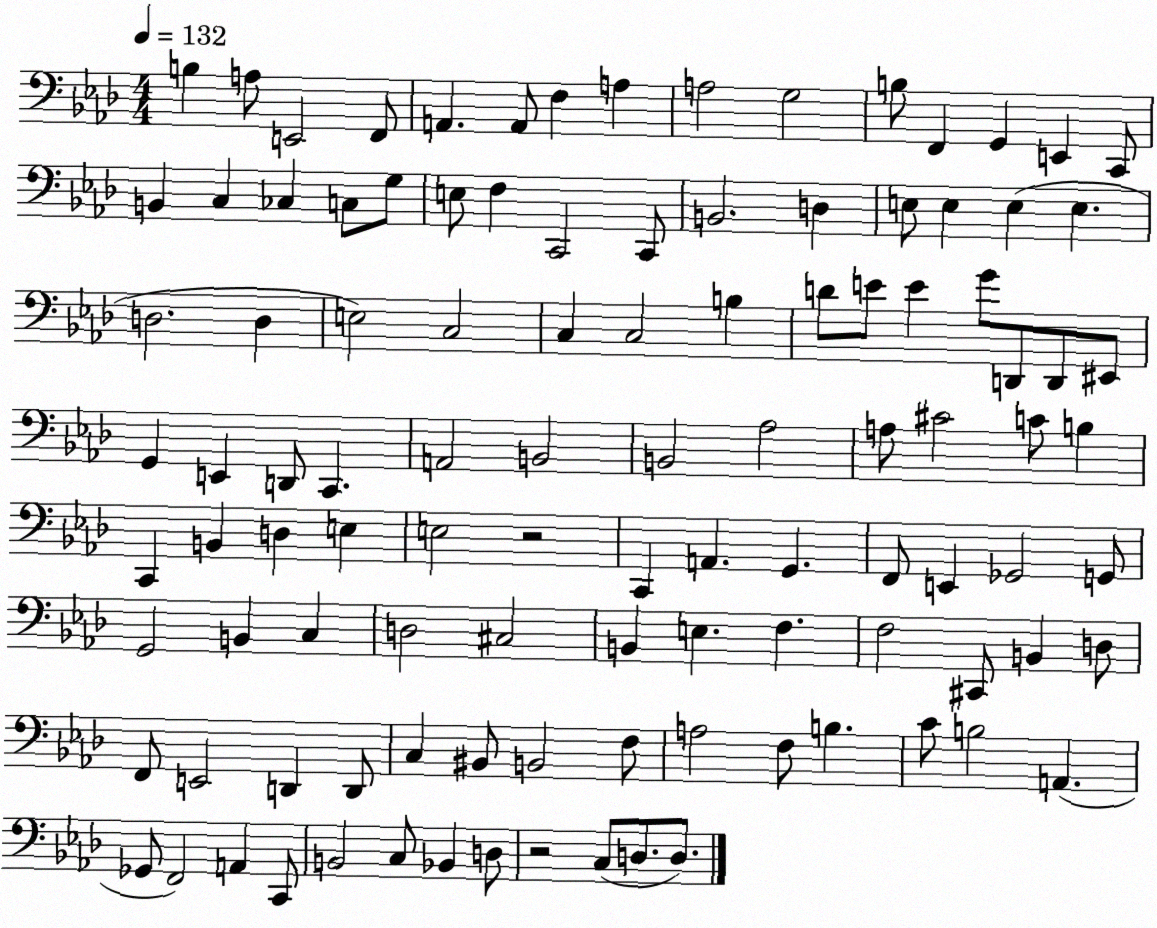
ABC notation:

X:1
T:
M:4/4
L:1/8
Q:1/4=132
K:Ab clef=bass
=B,2 =A, =E,,4 F,, | =A,,3 =A,, F,2 =A,2 | =A,4 G,4 | =B, F,,2 G,,2 =E,,2 C,, |
=B,,2 C,2 _C,2 =C, G, | =E, F,2 C,,4 C,, | =B,,6 =D,2 | =E, =E,2 (=E,2 =E,3 |
=D,6 =D,2 | =E,4) C,4 | C,2 C,4 =B,2 | =D =E =E2 G =D,, =D,, ^E,, |
G,,2 =E,,2 =D,, C,,3 | =A,,4 =B,,4 | =B,,4 A,4 | =A, ^C4 =C =B,2 |
C,,2 =B,,2 =D,2 =E,2 | =E,4 z4 | C,,2 =A,,3 G,,3 | F,, =E,,2 _G,,4 =G,, |
G,,4 =B,,2 C,2 | =D,4 ^C,4 | =B,,2 =E,3 F,3 | F,4 ^C,, =B,,2 =D, |
F,, =E,,4 =D,,2 =D,, | C,2 ^B,, =B,,4 F, | =A,4 F, =B,3 | C =B,4 (=A,,3 |
_G,, F,,4) =A,,2 C,, | =B,,4 C, _B,,2 =D, | z4 (C, =D,3/2 =D,3/2) |]